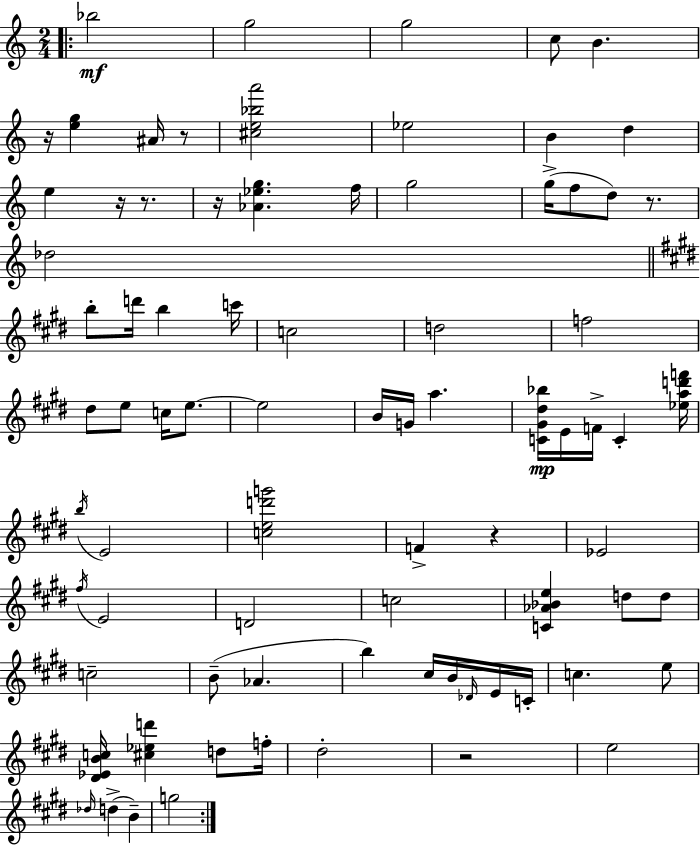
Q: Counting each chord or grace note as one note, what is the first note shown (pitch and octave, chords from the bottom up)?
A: Bb5